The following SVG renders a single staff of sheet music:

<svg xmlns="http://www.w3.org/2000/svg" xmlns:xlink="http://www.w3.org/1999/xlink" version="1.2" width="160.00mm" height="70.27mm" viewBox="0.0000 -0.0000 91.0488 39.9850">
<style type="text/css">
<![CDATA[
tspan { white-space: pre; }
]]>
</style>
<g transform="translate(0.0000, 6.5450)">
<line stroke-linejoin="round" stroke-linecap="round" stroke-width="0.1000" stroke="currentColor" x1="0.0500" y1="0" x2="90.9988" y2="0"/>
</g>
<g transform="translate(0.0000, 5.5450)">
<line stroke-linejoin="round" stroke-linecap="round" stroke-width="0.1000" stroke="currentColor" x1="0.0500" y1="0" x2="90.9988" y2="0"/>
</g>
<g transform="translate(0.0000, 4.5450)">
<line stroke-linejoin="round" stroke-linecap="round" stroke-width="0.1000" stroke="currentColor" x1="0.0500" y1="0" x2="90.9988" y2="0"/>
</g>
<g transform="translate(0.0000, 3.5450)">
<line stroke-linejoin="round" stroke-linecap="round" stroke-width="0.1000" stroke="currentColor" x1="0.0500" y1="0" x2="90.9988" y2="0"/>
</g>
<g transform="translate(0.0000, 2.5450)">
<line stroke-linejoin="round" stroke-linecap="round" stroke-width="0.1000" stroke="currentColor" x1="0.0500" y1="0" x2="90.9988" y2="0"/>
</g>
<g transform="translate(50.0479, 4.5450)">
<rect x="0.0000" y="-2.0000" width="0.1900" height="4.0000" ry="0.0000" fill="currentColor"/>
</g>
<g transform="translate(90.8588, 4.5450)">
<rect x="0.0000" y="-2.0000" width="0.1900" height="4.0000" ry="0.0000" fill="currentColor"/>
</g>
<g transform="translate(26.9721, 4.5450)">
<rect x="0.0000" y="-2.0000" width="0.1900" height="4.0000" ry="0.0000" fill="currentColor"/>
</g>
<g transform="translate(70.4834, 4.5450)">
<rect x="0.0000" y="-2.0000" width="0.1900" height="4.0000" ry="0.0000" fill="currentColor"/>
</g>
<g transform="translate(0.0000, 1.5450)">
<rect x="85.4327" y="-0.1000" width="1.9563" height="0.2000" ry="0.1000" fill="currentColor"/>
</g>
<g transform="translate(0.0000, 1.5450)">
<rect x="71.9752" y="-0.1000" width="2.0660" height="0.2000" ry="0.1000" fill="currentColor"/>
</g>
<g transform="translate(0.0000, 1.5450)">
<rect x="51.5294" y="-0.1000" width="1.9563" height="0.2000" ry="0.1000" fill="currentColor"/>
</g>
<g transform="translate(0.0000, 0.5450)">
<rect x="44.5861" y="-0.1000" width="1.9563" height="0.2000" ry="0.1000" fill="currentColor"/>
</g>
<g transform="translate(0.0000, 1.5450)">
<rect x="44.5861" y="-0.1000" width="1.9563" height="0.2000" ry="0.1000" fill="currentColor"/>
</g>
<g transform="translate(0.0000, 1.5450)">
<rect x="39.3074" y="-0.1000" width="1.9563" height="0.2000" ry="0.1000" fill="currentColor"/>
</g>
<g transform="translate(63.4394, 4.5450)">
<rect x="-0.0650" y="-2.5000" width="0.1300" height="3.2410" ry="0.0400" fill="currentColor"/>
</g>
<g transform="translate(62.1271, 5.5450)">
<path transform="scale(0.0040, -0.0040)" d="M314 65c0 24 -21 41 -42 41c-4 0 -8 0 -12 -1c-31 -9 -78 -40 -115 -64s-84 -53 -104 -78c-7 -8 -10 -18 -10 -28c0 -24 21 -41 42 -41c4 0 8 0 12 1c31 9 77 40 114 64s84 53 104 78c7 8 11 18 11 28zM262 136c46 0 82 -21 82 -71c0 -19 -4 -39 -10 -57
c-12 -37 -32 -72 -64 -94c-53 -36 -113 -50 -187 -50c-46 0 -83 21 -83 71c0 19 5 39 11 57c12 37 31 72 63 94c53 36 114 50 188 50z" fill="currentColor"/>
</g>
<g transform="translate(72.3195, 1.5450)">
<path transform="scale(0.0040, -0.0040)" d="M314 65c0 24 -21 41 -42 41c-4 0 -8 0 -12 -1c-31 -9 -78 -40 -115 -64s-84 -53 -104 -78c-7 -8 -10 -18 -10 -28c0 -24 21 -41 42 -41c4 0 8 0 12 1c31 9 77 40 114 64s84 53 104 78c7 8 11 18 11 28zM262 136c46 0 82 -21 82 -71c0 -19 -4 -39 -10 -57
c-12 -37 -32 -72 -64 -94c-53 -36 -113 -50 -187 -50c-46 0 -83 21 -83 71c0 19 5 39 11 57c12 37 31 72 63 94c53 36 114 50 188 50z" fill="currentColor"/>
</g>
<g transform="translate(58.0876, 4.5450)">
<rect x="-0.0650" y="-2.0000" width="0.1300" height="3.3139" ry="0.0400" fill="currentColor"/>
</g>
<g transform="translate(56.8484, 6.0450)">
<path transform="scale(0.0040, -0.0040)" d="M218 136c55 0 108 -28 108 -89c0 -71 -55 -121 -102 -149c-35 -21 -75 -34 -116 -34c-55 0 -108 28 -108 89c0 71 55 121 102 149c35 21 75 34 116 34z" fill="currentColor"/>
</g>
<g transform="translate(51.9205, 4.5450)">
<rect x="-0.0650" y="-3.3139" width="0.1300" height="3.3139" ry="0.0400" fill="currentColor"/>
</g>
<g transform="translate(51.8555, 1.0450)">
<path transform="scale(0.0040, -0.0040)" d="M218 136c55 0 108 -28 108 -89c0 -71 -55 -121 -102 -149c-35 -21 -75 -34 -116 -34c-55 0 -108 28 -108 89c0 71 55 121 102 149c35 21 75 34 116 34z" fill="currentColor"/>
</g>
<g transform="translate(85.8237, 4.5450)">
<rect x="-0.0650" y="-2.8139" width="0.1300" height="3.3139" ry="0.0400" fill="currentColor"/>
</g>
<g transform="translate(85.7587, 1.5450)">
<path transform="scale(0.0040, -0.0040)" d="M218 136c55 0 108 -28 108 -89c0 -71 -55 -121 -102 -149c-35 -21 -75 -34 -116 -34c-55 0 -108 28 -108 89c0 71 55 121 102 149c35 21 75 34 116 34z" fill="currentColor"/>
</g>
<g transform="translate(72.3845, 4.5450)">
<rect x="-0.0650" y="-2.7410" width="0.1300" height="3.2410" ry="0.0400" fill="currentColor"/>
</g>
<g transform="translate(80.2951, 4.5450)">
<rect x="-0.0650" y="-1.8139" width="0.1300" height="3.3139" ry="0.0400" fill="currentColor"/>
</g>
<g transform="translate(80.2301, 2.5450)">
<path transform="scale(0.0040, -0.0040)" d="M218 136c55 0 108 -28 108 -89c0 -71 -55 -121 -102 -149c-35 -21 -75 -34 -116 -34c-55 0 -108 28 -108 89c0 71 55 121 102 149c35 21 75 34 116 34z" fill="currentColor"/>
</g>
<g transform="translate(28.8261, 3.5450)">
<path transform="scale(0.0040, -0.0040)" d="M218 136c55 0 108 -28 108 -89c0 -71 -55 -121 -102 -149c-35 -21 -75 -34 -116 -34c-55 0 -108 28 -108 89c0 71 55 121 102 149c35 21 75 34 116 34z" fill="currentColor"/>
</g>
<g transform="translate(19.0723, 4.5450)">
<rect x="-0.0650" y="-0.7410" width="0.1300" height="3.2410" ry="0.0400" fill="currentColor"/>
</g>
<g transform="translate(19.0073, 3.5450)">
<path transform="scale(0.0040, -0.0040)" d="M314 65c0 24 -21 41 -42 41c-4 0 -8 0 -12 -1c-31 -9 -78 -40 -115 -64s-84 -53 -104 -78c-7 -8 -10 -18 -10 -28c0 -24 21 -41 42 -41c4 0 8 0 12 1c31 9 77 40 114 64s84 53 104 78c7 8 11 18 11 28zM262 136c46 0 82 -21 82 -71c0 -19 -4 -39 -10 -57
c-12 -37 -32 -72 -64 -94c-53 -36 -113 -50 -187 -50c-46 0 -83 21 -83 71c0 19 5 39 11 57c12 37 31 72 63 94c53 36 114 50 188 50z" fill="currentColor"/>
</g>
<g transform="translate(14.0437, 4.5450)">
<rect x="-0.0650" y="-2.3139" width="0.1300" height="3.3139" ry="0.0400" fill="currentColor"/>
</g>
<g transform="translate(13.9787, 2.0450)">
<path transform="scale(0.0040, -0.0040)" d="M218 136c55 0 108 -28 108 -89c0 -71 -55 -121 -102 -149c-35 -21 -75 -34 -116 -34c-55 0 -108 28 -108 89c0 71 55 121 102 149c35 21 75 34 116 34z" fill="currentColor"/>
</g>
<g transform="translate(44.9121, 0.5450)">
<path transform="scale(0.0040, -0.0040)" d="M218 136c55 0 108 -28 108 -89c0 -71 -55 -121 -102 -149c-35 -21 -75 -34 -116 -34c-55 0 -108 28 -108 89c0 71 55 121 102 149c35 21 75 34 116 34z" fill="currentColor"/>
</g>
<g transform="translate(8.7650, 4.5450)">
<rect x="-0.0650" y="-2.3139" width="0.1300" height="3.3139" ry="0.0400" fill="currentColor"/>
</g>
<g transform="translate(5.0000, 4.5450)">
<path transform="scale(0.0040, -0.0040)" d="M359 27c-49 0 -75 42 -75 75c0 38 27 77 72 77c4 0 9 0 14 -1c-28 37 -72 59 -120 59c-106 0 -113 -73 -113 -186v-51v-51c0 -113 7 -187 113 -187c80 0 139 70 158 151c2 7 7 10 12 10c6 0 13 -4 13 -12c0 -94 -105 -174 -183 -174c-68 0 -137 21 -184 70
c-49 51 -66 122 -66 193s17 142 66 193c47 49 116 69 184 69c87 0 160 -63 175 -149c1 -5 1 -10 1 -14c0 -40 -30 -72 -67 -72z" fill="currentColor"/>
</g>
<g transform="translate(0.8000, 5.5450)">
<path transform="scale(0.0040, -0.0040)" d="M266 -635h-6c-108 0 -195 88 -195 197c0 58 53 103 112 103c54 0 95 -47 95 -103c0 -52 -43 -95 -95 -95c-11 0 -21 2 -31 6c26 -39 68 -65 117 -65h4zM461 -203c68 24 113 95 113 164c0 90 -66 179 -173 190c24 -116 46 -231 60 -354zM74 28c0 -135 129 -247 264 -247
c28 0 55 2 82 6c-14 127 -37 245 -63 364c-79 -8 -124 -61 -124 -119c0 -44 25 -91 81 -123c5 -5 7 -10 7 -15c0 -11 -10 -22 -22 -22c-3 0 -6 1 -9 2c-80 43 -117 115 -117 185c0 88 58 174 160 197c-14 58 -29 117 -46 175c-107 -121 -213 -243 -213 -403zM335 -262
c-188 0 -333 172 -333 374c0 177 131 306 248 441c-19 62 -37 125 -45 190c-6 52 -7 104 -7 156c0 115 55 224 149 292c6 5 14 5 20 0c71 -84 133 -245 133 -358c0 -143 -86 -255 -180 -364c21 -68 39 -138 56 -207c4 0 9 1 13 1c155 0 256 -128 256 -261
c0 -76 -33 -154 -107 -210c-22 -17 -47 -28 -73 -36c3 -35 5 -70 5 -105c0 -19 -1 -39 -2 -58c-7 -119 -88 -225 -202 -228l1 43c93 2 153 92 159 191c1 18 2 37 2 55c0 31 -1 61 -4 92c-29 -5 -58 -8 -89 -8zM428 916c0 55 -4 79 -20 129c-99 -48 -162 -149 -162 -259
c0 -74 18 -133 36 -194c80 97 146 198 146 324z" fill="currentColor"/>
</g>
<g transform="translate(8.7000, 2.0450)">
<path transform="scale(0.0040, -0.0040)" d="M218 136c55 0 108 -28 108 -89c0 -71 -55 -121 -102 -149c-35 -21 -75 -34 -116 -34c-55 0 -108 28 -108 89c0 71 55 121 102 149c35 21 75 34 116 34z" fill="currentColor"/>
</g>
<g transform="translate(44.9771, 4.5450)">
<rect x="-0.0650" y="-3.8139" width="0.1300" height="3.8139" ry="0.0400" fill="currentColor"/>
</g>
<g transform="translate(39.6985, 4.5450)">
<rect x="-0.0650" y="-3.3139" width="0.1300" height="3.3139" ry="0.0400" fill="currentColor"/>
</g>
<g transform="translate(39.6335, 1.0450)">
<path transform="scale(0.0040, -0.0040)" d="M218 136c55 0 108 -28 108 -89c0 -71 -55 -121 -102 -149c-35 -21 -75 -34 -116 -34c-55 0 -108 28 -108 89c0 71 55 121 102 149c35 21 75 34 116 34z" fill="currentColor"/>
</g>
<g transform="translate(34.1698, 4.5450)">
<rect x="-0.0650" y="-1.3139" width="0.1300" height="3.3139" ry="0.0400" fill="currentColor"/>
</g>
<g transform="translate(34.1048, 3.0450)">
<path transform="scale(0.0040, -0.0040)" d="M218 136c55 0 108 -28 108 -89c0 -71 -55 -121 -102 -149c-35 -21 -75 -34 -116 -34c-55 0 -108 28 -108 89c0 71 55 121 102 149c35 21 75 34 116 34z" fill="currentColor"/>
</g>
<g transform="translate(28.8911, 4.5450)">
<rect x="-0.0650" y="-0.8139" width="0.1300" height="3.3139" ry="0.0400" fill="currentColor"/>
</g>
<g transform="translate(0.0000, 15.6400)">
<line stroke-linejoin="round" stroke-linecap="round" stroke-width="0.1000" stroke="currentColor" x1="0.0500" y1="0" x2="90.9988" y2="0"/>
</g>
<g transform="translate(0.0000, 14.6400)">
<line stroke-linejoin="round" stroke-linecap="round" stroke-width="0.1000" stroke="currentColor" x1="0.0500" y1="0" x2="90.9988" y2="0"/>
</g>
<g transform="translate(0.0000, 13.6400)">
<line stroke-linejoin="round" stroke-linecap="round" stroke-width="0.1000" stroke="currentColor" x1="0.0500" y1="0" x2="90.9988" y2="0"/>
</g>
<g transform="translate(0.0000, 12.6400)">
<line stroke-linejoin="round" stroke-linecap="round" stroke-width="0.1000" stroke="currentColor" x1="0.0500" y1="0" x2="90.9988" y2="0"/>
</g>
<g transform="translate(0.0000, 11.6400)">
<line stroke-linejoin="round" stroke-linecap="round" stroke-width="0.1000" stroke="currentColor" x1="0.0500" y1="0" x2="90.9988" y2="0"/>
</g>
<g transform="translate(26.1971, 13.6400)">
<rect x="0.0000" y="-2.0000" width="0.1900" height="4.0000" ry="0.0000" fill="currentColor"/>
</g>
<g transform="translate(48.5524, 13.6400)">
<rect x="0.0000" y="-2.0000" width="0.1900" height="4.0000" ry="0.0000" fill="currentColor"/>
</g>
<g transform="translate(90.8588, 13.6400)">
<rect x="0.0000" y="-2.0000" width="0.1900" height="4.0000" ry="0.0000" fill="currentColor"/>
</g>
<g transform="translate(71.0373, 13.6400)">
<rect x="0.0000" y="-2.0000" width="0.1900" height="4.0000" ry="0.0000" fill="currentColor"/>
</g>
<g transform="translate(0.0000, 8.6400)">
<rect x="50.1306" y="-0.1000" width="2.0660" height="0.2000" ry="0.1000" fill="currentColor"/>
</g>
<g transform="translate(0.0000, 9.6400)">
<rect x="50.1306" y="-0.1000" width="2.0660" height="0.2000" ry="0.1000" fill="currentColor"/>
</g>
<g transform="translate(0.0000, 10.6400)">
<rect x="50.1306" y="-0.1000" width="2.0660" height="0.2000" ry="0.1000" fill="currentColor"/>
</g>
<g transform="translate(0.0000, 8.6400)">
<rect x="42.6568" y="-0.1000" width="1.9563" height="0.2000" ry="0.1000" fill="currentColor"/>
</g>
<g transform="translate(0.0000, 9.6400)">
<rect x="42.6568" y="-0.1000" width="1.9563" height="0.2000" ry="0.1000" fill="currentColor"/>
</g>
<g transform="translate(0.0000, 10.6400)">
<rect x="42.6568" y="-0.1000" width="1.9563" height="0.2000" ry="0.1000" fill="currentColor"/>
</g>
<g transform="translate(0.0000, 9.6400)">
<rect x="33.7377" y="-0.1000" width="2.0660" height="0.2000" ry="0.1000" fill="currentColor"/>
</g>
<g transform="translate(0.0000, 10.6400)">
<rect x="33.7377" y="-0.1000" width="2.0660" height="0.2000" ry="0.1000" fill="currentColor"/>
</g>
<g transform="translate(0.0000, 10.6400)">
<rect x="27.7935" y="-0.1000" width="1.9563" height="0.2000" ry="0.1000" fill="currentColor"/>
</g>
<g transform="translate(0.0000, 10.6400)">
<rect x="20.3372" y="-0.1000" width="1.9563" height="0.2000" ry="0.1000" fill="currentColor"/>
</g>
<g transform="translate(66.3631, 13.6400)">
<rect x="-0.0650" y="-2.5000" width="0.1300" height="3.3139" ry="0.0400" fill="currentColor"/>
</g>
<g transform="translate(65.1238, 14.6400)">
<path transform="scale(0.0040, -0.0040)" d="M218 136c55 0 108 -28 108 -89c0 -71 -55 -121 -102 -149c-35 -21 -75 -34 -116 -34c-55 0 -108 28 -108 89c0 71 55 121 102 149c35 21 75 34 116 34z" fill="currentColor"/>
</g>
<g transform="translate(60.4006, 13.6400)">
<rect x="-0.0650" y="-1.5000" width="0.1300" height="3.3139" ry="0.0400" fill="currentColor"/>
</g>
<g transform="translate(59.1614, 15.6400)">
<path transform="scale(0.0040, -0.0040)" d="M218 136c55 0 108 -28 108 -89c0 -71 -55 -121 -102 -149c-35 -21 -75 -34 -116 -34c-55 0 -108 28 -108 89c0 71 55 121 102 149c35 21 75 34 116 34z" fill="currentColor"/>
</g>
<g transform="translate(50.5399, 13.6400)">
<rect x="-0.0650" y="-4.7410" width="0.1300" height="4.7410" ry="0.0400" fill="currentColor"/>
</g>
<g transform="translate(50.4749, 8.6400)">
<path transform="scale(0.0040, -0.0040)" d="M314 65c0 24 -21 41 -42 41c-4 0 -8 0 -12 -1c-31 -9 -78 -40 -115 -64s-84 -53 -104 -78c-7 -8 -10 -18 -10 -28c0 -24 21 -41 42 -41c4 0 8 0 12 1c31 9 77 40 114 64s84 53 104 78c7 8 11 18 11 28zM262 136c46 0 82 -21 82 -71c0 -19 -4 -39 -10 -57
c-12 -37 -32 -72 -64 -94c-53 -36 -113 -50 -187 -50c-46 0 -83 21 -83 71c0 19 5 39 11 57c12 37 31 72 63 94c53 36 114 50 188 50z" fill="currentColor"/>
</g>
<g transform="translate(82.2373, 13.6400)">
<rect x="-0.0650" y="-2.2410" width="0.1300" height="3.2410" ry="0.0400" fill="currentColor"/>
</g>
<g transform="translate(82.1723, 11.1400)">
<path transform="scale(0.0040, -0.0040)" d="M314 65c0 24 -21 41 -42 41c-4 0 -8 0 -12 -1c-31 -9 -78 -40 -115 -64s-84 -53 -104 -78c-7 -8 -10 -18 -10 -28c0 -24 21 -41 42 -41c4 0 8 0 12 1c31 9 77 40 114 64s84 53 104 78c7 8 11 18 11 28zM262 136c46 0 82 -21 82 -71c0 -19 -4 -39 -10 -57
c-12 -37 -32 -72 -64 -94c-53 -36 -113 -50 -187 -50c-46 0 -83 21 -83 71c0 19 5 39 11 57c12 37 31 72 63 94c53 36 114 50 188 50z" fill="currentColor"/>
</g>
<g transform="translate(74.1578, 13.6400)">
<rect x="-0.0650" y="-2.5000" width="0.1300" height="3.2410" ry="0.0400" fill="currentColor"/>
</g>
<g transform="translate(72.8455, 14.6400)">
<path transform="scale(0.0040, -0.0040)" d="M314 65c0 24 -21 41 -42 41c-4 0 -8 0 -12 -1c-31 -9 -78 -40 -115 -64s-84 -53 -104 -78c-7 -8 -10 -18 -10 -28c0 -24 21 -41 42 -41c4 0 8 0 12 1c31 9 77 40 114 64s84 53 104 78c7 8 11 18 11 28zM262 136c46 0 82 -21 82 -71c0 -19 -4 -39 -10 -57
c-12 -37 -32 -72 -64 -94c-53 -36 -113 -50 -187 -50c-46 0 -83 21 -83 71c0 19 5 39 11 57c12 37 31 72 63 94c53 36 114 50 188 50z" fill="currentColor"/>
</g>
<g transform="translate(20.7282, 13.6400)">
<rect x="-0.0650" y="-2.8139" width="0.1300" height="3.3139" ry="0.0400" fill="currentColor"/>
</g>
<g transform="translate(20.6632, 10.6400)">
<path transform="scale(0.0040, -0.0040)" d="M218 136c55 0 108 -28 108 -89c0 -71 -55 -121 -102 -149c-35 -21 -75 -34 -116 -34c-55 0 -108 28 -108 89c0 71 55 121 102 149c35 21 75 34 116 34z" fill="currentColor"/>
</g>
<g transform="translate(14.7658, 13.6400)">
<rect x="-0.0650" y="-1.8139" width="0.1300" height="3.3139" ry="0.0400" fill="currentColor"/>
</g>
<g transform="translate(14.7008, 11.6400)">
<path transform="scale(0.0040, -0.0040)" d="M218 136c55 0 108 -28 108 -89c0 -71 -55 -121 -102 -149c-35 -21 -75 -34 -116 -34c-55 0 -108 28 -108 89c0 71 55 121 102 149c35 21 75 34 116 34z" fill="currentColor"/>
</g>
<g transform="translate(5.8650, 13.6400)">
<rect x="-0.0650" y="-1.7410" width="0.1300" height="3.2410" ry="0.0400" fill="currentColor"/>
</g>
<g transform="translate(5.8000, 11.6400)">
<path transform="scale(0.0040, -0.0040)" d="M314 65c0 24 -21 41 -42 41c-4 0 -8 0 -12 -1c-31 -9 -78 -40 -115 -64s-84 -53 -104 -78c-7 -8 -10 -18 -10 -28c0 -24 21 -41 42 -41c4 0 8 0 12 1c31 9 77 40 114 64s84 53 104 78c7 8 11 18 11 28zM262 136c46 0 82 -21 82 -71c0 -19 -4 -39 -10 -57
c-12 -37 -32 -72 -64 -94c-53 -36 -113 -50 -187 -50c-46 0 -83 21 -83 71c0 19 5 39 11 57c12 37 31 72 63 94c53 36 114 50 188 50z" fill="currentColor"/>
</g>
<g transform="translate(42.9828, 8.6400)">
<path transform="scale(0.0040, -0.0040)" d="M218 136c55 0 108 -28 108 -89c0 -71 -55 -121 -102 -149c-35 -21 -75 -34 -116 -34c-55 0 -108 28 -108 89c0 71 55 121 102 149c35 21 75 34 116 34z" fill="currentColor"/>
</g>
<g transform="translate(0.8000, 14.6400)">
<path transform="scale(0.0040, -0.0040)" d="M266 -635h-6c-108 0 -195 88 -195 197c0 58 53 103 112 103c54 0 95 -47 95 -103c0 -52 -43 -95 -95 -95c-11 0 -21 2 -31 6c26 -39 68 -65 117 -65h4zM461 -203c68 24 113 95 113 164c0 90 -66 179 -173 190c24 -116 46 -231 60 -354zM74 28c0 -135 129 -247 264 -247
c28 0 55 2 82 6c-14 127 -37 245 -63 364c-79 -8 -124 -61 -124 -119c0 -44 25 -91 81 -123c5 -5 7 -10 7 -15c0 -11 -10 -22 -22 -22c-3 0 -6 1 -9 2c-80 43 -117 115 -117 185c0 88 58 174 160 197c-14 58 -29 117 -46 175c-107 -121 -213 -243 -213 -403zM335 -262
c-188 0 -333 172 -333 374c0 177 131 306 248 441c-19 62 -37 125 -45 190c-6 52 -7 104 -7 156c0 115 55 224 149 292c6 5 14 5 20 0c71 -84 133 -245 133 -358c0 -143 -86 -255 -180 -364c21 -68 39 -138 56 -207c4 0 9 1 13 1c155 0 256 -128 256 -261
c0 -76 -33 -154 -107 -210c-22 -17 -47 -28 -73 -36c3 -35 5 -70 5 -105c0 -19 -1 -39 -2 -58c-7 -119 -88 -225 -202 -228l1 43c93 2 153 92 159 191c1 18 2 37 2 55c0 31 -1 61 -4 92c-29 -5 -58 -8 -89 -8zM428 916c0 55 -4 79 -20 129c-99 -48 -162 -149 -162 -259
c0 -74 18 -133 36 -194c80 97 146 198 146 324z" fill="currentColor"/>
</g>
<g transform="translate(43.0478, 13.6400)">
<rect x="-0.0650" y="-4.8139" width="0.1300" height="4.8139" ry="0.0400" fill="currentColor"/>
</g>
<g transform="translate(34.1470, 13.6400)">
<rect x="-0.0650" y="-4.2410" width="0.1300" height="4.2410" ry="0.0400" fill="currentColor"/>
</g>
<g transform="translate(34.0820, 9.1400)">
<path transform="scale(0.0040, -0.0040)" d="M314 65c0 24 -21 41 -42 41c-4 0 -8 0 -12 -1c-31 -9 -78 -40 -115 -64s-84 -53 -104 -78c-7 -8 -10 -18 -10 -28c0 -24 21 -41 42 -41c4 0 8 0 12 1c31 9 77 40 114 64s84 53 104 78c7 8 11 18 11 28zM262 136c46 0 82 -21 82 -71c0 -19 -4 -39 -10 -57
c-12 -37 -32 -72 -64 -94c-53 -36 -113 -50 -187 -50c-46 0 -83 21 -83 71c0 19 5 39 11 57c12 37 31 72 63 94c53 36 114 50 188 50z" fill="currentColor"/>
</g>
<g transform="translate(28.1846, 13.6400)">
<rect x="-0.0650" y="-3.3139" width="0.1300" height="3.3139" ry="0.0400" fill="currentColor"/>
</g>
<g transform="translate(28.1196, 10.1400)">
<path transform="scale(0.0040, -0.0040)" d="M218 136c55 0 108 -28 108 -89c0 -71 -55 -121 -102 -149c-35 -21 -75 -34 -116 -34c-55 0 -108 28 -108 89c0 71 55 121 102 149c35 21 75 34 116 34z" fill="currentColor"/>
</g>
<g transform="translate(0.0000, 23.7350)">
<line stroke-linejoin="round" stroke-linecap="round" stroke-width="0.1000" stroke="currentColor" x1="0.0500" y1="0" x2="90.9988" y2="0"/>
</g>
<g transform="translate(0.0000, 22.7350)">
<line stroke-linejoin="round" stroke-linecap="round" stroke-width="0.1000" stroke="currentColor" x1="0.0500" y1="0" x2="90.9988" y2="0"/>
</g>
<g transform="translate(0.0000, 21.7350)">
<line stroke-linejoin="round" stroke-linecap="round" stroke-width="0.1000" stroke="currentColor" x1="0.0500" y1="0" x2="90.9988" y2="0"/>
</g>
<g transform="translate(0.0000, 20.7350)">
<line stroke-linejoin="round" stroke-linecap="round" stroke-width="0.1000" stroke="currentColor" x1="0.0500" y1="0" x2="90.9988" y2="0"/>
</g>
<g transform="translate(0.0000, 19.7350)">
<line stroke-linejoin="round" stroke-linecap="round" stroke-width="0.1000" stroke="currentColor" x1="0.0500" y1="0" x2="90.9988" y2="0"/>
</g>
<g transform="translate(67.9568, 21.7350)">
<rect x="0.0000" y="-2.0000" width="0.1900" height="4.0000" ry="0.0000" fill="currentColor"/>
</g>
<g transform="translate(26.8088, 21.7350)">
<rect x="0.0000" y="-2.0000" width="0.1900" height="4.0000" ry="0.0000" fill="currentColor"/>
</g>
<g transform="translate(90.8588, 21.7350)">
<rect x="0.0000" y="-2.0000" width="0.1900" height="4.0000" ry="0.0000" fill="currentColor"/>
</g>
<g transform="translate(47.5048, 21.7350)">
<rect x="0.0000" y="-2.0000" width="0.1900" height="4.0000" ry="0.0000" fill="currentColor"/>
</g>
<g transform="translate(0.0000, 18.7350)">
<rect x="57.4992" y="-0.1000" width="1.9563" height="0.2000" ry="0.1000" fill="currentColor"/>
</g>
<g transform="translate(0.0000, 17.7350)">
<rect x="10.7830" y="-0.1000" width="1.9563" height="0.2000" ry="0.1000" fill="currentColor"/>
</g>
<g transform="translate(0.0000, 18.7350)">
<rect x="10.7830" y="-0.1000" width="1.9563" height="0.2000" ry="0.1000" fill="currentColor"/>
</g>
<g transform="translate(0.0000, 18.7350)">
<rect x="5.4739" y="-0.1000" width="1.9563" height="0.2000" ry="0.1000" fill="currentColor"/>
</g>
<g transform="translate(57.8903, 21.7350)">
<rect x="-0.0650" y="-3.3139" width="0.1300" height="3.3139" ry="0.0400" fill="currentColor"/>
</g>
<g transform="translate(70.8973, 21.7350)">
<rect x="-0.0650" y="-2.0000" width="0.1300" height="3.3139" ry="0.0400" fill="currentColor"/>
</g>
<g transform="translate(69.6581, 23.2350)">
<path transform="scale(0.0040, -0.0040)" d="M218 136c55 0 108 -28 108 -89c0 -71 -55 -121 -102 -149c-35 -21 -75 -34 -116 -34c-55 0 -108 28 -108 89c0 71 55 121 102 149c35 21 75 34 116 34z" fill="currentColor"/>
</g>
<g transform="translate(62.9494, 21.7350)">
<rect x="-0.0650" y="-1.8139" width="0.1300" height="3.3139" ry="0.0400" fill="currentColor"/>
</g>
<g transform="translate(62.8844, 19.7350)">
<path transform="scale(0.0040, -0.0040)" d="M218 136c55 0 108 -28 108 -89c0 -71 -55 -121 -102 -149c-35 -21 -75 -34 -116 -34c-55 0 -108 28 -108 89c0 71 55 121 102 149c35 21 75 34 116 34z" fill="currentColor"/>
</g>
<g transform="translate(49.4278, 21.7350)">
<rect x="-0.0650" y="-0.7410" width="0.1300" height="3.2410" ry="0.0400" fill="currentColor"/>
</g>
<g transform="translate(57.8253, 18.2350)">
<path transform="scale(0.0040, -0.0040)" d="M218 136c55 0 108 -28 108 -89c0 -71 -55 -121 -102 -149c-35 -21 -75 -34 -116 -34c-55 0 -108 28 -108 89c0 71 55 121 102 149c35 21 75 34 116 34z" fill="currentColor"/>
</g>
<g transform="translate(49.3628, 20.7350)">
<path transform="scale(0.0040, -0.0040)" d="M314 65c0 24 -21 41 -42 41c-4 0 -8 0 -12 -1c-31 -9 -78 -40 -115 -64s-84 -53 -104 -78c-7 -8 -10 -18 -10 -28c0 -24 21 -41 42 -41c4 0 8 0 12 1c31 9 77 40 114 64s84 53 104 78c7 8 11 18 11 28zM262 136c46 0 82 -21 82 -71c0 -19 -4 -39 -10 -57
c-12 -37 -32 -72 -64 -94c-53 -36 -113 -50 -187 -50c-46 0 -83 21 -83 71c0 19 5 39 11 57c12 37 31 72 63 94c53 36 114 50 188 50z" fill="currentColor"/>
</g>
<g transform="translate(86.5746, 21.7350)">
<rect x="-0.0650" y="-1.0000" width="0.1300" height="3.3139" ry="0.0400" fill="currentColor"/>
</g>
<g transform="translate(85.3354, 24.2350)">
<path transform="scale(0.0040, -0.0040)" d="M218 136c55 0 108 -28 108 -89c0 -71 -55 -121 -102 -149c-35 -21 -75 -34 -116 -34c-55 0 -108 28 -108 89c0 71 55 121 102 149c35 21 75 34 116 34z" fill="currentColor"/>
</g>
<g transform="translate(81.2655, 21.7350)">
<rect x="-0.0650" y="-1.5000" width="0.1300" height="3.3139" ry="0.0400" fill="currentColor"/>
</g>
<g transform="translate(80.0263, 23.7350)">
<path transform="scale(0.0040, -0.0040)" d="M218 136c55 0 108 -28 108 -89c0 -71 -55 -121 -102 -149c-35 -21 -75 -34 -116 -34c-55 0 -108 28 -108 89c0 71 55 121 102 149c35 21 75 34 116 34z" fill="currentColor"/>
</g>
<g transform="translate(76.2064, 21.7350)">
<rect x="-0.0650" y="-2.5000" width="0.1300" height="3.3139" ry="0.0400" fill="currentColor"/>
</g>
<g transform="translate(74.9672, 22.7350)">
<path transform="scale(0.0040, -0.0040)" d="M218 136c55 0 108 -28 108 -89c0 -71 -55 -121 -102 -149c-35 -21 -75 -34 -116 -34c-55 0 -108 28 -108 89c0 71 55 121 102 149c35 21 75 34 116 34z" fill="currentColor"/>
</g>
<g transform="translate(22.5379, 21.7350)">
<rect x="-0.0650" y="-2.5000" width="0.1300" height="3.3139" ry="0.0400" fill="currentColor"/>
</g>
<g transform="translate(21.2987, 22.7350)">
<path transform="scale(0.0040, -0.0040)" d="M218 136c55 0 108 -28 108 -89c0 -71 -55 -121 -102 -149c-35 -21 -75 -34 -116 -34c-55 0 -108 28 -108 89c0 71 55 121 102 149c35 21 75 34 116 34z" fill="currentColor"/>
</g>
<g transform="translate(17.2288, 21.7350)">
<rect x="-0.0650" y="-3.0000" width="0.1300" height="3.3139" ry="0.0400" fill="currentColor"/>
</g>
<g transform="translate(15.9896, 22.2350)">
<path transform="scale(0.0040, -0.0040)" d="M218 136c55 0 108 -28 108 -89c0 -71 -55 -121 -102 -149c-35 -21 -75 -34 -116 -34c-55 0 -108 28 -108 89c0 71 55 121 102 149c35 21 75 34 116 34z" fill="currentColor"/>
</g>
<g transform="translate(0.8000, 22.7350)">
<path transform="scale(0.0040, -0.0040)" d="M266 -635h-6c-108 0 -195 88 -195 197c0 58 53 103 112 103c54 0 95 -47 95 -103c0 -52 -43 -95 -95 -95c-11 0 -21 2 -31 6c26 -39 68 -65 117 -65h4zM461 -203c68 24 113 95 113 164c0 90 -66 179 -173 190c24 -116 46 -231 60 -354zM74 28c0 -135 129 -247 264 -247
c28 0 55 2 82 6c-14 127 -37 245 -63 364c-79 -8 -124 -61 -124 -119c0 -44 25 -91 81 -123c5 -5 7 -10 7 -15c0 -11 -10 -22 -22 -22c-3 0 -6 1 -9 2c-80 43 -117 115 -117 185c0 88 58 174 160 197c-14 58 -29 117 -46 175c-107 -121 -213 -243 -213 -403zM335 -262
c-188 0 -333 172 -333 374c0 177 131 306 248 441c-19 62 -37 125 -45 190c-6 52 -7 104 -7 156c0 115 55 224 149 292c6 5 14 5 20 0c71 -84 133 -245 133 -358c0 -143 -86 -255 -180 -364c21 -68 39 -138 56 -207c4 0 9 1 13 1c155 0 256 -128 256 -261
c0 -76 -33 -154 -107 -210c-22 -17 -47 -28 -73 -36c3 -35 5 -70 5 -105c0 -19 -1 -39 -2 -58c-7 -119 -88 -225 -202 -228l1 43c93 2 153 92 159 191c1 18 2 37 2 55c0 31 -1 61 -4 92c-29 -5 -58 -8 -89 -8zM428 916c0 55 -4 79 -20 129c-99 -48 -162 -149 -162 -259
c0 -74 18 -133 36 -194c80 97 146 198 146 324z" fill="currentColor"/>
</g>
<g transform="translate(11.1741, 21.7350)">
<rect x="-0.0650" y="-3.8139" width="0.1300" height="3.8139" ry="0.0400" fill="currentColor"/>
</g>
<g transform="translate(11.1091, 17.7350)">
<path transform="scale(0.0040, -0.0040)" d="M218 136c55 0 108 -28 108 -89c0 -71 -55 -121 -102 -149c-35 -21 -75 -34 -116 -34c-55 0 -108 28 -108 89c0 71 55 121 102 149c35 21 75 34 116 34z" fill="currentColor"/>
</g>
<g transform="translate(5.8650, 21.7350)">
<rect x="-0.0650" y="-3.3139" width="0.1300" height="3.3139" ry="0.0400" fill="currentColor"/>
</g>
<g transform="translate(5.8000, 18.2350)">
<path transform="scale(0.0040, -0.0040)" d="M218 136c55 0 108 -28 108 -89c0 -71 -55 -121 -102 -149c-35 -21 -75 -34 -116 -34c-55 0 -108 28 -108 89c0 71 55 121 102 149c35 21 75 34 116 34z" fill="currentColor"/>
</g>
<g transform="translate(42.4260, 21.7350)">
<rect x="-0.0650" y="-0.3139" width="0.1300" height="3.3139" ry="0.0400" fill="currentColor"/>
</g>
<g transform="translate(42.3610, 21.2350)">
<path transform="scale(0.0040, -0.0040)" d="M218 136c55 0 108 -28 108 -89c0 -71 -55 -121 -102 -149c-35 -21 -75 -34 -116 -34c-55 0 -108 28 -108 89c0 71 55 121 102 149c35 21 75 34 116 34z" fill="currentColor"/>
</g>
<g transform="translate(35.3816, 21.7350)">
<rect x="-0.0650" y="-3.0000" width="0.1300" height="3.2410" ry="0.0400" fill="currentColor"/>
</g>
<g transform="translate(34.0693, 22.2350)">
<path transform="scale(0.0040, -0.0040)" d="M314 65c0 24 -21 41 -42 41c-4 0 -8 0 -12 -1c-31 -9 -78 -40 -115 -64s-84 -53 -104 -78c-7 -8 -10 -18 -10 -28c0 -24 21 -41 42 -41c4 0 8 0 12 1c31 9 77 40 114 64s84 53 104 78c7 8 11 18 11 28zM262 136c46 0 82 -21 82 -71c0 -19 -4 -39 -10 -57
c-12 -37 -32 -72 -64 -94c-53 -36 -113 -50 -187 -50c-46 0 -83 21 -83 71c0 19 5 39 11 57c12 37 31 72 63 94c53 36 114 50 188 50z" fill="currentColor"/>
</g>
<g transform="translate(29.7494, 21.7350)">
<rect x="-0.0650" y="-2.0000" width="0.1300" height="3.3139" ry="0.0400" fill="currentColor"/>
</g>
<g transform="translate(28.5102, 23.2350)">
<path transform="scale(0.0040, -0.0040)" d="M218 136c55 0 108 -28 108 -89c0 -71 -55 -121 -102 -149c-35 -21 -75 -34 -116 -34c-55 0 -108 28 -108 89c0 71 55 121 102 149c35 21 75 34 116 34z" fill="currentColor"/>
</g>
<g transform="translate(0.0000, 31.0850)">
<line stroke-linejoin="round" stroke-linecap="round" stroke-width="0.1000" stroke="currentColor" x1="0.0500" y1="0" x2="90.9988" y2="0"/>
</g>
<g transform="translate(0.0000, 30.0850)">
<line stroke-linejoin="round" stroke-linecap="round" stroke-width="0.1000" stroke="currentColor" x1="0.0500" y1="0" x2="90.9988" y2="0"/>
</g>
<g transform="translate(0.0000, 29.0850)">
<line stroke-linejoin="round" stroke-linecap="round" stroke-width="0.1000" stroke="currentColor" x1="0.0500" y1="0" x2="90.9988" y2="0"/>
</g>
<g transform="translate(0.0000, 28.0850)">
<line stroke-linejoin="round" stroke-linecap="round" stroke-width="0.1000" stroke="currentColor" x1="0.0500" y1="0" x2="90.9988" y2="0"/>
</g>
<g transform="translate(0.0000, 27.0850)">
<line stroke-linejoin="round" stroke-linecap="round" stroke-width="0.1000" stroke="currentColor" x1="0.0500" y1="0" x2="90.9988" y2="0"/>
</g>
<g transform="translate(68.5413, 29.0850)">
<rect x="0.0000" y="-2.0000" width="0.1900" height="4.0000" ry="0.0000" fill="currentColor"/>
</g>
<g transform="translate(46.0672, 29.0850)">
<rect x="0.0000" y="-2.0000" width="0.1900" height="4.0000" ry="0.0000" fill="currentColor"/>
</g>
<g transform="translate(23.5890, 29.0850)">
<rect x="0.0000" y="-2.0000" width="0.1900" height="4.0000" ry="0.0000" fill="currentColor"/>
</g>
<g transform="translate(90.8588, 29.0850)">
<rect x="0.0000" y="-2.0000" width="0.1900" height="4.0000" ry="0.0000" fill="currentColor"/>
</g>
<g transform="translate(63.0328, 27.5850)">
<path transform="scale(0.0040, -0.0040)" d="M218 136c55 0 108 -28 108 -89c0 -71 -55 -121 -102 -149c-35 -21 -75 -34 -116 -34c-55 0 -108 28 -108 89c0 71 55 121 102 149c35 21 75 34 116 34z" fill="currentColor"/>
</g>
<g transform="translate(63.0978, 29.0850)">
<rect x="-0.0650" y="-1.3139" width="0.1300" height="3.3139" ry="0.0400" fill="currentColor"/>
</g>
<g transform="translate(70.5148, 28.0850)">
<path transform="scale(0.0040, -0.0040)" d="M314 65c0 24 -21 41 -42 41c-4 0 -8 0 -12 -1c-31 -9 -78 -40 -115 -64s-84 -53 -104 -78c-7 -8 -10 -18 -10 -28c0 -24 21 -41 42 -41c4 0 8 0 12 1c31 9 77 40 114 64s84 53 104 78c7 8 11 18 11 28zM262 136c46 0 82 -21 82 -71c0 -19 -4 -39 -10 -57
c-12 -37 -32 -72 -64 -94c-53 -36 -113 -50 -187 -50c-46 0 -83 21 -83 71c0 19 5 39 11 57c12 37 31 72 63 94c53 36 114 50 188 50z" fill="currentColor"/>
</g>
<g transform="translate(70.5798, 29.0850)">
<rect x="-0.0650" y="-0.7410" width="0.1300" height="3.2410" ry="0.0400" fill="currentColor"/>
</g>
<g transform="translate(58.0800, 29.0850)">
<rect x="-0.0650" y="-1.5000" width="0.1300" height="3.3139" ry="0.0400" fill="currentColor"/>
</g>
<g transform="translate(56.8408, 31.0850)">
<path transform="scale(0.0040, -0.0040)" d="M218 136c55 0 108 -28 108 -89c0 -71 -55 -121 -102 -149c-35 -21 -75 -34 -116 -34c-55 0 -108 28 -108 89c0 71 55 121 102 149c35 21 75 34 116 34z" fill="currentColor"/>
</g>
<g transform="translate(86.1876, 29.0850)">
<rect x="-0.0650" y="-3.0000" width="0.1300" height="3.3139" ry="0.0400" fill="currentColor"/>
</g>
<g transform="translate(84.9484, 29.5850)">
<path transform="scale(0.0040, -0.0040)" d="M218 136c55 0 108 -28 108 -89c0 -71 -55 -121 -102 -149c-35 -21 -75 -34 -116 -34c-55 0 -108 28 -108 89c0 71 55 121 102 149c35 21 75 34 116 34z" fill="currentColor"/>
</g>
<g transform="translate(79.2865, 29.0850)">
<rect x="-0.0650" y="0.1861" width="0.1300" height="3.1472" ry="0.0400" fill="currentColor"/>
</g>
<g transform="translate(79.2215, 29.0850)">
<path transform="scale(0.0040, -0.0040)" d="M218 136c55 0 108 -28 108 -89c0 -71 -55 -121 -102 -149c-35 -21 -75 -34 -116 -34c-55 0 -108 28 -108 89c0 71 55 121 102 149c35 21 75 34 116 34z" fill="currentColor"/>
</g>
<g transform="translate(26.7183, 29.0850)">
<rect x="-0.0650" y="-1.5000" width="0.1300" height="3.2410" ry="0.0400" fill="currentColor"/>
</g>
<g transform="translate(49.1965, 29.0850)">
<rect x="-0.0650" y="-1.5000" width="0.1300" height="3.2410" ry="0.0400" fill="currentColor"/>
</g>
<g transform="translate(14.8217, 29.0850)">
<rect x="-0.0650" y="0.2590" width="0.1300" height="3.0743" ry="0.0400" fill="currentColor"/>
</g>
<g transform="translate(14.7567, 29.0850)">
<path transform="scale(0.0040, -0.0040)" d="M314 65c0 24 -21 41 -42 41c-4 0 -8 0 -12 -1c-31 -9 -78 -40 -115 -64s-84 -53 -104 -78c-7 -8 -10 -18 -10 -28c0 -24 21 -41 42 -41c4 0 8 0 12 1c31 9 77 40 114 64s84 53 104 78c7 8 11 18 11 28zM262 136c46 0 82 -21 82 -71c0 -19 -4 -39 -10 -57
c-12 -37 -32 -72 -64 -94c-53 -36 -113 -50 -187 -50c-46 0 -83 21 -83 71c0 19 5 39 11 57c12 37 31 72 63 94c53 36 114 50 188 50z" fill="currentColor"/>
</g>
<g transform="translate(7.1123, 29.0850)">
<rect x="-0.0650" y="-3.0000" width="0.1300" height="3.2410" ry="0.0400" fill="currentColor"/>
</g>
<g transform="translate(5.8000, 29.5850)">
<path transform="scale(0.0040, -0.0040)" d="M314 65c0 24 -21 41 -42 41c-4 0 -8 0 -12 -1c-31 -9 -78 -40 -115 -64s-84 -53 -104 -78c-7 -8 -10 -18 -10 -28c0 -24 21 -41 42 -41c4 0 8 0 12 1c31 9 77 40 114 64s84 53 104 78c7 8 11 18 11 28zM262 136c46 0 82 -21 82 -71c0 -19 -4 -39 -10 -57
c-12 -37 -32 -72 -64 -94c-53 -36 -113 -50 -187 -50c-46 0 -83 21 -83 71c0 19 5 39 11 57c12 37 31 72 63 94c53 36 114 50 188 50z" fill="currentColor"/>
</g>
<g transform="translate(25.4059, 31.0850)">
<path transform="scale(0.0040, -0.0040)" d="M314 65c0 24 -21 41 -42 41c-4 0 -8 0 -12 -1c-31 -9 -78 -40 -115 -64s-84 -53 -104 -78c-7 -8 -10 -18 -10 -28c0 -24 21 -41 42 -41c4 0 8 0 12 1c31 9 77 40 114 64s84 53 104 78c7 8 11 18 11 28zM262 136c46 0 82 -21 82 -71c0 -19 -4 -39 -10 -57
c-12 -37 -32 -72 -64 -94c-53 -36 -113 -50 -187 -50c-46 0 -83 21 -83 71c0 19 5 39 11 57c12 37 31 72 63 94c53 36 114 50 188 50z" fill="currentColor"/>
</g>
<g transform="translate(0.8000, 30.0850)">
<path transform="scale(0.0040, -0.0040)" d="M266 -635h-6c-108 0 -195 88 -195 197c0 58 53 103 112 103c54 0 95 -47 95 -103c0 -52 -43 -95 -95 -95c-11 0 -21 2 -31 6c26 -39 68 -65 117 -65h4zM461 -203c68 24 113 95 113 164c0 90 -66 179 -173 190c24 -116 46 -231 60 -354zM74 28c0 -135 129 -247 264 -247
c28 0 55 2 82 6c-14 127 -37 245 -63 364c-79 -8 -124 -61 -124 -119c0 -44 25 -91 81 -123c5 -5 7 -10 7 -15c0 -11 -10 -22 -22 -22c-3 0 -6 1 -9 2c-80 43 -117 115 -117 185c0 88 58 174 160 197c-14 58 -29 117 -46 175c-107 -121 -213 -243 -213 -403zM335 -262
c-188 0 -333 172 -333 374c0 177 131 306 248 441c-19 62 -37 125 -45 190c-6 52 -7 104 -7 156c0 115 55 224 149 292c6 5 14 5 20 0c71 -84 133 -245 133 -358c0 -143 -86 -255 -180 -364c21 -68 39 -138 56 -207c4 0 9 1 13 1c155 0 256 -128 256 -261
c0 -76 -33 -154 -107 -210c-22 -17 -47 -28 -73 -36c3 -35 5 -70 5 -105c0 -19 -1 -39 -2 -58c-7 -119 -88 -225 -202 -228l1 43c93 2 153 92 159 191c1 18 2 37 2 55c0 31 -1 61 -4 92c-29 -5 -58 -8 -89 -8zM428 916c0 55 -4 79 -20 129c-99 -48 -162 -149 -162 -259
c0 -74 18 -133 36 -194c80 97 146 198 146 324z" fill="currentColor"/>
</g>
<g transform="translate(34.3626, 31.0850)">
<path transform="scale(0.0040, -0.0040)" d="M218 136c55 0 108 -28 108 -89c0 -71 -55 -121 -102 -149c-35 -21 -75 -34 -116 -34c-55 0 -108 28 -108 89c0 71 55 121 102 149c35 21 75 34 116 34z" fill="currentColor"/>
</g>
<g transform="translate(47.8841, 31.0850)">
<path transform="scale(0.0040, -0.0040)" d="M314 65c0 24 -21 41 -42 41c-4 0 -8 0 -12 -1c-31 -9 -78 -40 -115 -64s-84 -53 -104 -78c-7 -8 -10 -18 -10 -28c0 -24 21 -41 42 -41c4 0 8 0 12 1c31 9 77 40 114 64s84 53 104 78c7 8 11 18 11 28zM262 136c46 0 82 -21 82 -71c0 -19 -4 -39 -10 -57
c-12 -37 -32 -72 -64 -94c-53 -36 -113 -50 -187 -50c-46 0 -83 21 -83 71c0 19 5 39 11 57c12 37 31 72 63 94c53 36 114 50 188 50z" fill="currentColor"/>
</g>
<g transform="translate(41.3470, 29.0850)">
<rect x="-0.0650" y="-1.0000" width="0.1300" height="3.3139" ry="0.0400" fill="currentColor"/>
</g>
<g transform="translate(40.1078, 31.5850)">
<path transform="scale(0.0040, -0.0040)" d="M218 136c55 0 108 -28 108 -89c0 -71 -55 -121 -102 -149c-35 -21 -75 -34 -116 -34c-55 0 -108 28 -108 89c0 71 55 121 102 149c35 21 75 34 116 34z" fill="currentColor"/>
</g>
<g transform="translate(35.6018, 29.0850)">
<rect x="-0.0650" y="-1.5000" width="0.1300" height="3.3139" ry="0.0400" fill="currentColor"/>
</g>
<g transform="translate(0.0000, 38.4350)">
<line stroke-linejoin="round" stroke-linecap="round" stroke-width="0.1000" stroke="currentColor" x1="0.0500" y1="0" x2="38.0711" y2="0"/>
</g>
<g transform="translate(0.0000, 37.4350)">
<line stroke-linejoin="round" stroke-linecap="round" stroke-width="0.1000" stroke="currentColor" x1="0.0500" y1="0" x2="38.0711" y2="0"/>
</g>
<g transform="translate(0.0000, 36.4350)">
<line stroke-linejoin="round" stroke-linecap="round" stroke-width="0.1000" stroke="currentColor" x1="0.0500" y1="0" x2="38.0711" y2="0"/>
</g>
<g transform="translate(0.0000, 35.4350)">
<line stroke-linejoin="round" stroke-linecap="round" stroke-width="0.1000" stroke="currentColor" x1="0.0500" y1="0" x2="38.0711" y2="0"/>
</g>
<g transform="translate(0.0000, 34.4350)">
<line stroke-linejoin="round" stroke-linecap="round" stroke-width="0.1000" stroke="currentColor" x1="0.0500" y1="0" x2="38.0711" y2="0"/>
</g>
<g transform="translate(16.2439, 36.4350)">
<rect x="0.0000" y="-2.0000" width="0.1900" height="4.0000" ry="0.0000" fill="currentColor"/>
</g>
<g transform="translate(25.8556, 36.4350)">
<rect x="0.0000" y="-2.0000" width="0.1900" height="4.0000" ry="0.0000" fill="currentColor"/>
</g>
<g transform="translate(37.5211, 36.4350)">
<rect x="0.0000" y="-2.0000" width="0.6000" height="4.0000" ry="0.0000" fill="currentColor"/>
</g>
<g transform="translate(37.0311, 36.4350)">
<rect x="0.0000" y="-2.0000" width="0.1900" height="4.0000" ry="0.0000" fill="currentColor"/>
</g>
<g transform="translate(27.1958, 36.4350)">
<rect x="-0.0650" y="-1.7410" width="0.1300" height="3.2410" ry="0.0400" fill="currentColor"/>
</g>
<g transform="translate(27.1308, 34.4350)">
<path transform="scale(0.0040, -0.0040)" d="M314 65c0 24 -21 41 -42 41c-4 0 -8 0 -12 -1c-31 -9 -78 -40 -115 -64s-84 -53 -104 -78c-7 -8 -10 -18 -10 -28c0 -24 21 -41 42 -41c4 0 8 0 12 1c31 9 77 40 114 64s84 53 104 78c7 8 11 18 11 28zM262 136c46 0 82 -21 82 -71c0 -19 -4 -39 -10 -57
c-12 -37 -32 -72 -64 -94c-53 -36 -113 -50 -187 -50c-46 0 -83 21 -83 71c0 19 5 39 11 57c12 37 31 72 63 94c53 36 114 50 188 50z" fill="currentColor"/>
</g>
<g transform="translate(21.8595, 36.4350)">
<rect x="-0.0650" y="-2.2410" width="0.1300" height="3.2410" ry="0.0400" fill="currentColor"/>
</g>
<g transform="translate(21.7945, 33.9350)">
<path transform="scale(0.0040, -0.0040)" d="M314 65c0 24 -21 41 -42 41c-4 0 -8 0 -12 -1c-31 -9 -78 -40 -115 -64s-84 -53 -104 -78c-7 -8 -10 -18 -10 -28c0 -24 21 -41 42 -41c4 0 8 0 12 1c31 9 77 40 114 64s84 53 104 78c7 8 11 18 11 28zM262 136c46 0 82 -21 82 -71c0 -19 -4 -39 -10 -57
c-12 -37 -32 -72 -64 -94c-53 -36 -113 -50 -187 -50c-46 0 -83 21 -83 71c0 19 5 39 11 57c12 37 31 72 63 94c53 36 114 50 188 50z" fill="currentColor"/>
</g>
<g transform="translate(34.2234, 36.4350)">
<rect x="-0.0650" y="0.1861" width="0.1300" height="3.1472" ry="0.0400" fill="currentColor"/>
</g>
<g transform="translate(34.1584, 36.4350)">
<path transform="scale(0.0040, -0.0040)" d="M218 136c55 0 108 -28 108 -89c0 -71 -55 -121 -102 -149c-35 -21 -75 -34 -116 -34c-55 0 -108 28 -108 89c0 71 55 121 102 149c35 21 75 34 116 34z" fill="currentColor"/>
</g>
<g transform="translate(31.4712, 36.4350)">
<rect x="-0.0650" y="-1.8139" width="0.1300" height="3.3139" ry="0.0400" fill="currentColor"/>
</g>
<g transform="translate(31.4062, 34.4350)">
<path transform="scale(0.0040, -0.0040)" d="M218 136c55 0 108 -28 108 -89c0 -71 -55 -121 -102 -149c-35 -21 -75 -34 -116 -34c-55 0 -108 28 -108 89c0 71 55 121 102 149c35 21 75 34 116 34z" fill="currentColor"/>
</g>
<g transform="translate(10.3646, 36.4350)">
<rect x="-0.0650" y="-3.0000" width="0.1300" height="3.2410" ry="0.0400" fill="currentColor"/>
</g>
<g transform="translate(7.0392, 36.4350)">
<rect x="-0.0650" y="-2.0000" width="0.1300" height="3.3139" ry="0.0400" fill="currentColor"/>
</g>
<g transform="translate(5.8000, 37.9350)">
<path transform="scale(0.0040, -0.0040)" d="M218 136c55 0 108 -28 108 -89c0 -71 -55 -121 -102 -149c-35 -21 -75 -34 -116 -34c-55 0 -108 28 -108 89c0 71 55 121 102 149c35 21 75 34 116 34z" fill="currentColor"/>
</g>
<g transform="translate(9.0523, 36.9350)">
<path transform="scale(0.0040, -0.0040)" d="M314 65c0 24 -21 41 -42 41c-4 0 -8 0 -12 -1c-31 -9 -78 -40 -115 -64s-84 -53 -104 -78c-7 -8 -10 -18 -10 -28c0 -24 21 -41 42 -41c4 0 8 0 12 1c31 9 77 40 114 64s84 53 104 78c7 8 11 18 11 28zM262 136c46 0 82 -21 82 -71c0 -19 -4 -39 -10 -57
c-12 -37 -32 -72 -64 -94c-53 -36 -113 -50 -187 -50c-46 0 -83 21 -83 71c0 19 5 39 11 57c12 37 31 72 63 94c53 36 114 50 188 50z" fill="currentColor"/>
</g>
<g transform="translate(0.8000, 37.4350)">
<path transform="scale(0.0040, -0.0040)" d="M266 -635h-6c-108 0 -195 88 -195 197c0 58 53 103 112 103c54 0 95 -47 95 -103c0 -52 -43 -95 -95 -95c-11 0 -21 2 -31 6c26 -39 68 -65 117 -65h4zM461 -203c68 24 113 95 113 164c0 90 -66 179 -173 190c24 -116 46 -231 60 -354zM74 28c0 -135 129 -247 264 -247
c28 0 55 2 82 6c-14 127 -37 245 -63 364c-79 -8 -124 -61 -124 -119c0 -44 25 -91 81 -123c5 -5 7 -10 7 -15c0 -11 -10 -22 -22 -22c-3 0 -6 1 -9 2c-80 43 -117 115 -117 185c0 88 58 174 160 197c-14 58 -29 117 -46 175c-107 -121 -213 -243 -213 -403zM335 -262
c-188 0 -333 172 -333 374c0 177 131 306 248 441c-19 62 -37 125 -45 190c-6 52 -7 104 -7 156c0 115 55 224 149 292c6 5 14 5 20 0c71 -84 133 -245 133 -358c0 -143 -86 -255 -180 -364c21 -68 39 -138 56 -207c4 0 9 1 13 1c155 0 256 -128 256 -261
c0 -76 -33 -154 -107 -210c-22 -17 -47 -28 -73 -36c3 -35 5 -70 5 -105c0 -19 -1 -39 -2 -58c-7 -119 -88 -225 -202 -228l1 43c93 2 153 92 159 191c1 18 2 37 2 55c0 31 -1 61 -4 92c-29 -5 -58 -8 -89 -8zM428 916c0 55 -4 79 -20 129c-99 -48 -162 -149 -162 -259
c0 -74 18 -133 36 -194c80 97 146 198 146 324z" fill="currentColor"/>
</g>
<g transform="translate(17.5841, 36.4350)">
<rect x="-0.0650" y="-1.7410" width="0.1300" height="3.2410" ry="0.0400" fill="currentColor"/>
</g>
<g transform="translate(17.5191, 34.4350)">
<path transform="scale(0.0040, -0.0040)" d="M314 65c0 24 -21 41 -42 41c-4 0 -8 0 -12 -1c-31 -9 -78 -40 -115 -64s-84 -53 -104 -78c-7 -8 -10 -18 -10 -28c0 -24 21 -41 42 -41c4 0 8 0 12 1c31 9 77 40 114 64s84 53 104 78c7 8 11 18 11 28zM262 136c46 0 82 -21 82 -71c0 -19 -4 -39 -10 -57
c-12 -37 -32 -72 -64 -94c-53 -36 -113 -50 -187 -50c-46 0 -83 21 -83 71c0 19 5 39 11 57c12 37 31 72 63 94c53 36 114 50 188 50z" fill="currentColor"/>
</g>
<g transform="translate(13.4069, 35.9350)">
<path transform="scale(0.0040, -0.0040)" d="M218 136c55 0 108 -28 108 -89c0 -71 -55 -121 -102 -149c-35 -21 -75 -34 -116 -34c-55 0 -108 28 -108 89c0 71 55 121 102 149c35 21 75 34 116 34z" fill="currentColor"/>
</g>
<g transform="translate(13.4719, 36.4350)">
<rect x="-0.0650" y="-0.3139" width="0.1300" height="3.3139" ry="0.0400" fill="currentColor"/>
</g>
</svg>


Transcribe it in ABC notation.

X:1
T:
M:C
L:1/8
K:C
g2 g2 d4 | d2 e2 b2 c'2 | b2 F2 G4 | a4 f2 a2 |
f4 f2 a2 | b2 d'4 e'2 | e'4 E2 G2 | G4 g4 |
b2 c'2 A2 G2 | F2 A4 c2 | d4 b2 f2 | F2 G2 E2 D2 |
A4 B4 | E4 E2 D2 | E4 E2 e2 | d4 B2 A2 |
F2 A4 c2 | f4 g4 | f4 f2 B2 |]